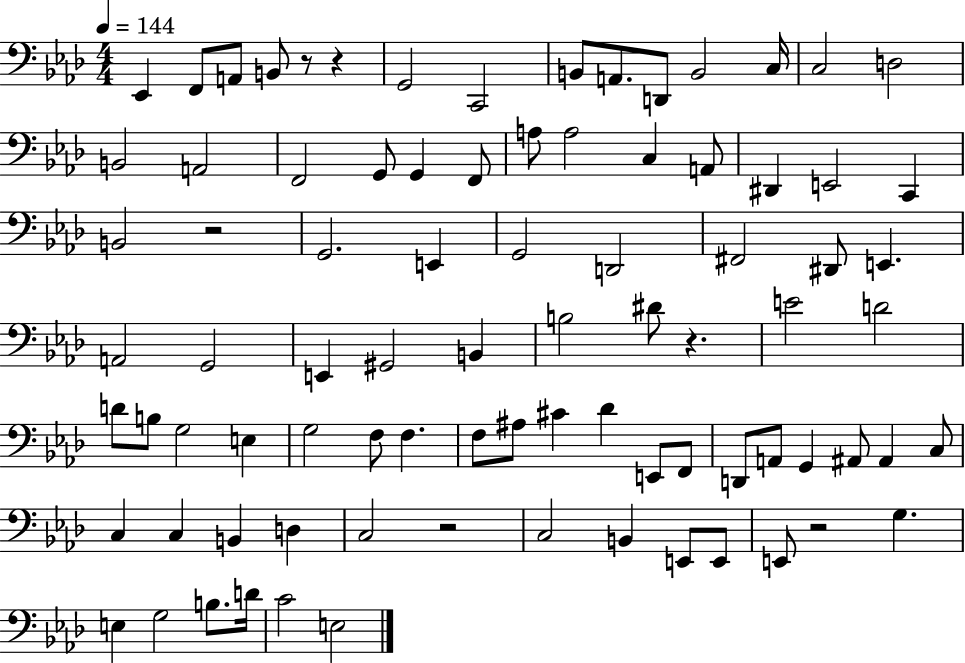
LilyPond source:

{
  \clef bass
  \numericTimeSignature
  \time 4/4
  \key aes \major
  \tempo 4 = 144
  ees,4 f,8 a,8 b,8 r8 r4 | g,2 c,2 | b,8 a,8. d,8 b,2 c16 | c2 d2 | \break b,2 a,2 | f,2 g,8 g,4 f,8 | a8 a2 c4 a,8 | dis,4 e,2 c,4 | \break b,2 r2 | g,2. e,4 | g,2 d,2 | fis,2 dis,8 e,4. | \break a,2 g,2 | e,4 gis,2 b,4 | b2 dis'8 r4. | e'2 d'2 | \break d'8 b8 g2 e4 | g2 f8 f4. | f8 ais8 cis'4 des'4 e,8 f,8 | d,8 a,8 g,4 ais,8 ais,4 c8 | \break c4 c4 b,4 d4 | c2 r2 | c2 b,4 e,8 e,8 | e,8 r2 g4. | \break e4 g2 b8. d'16 | c'2 e2 | \bar "|."
}